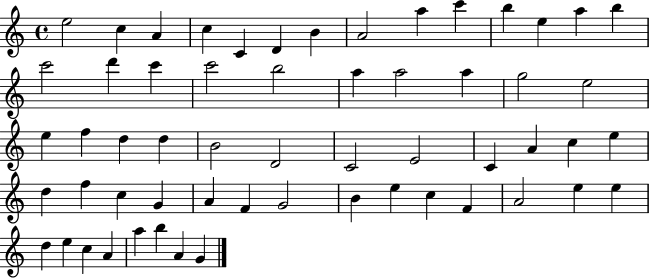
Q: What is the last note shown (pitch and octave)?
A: G4